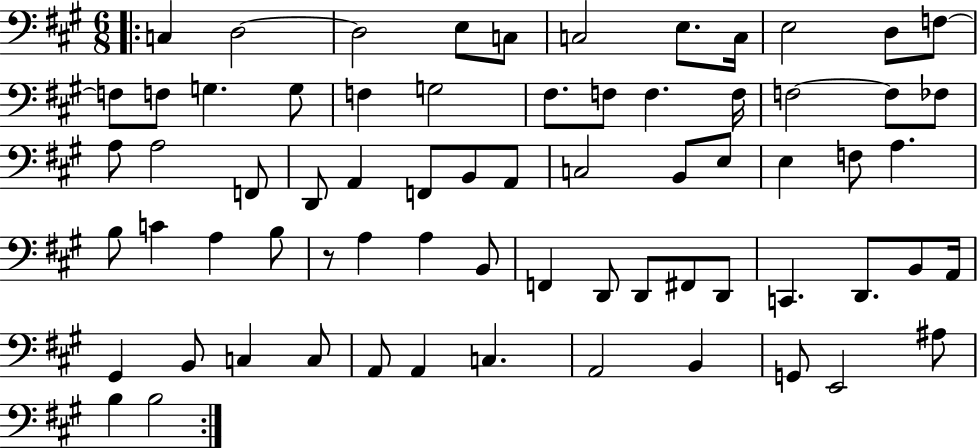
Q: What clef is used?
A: bass